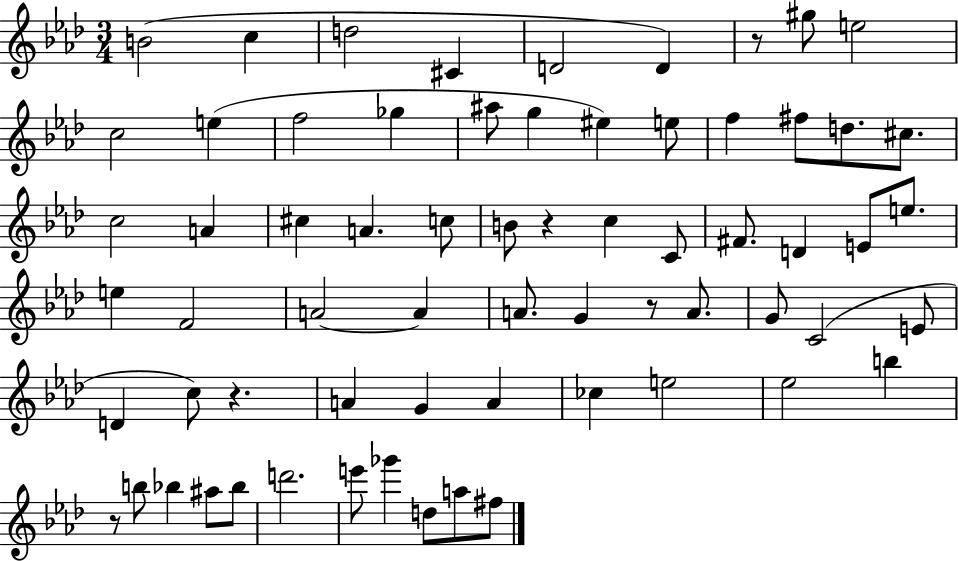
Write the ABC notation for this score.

X:1
T:
M:3/4
L:1/8
K:Ab
(=B4 c2 | =d4 ^C2 | =D4 =D2) | z ^g =e4 |
c4 (=e2 | f4 _g2 | ^a g2 ^e2) =e | f2 ^f =d3/2 ^c3/2 |
c4 =A2 | ^c2 =A3 =c | =B z2 c2 C | ^F3/2 =D2 =E =e3/2 |
=e2 F4 | =A4- =A2 | =A3/2 G2 z =A3/2 | G (C4 =E |
=D2 c) z3 | =A2 G2 =A2 | _c2 =e4 | e4 =b2 |
z =b _b2 ^a _b | =d'6 | =e' _g'2 =d =a ^f |]